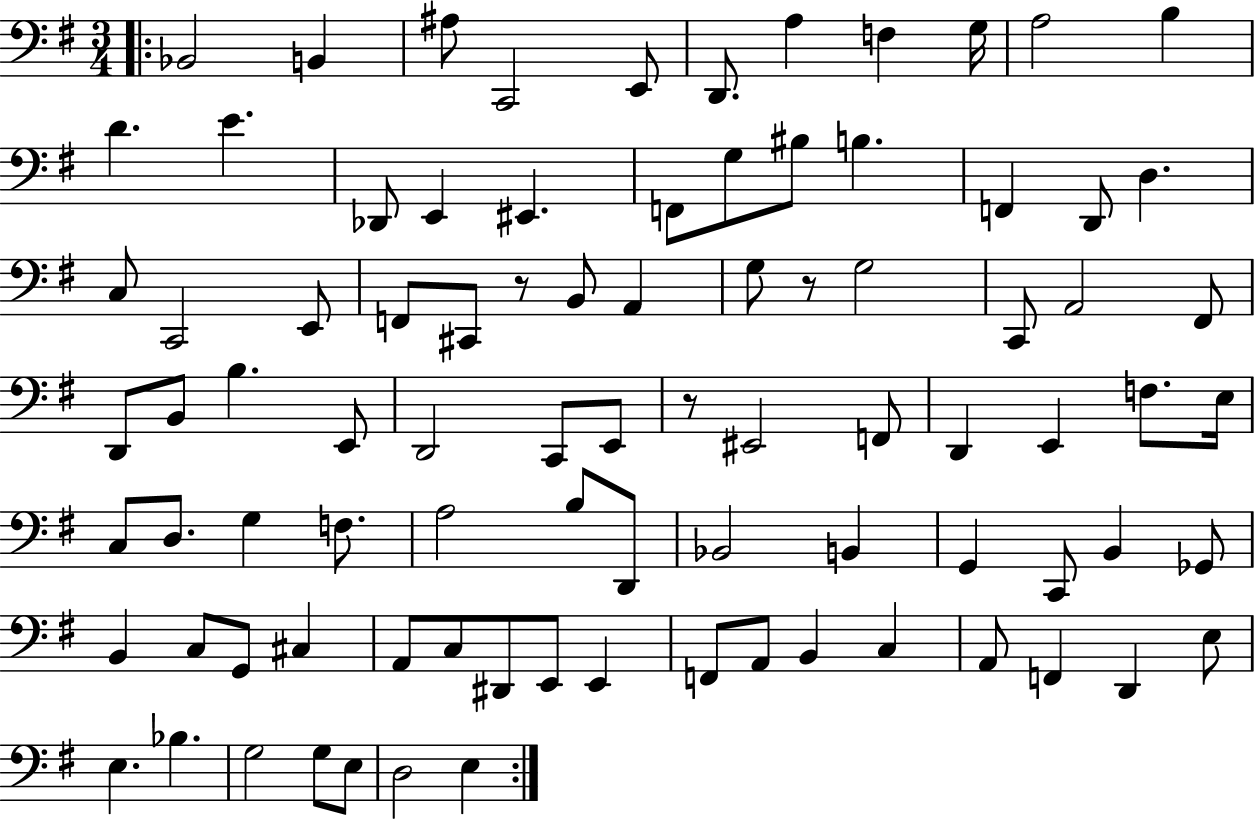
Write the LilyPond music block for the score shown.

{
  \clef bass
  \numericTimeSignature
  \time 3/4
  \key g \major
  \repeat volta 2 { \bar ".|:" bes,2 b,4 | ais8 c,2 e,8 | d,8. a4 f4 g16 | a2 b4 | \break d'4. e'4. | des,8 e,4 eis,4. | f,8 g8 bis8 b4. | f,4 d,8 d4. | \break c8 c,2 e,8 | f,8 cis,8 r8 b,8 a,4 | g8 r8 g2 | c,8 a,2 fis,8 | \break d,8 b,8 b4. e,8 | d,2 c,8 e,8 | r8 eis,2 f,8 | d,4 e,4 f8. e16 | \break c8 d8. g4 f8. | a2 b8 d,8 | bes,2 b,4 | g,4 c,8 b,4 ges,8 | \break b,4 c8 g,8 cis4 | a,8 c8 dis,8 e,8 e,4 | f,8 a,8 b,4 c4 | a,8 f,4 d,4 e8 | \break e4. bes4. | g2 g8 e8 | d2 e4 | }
}